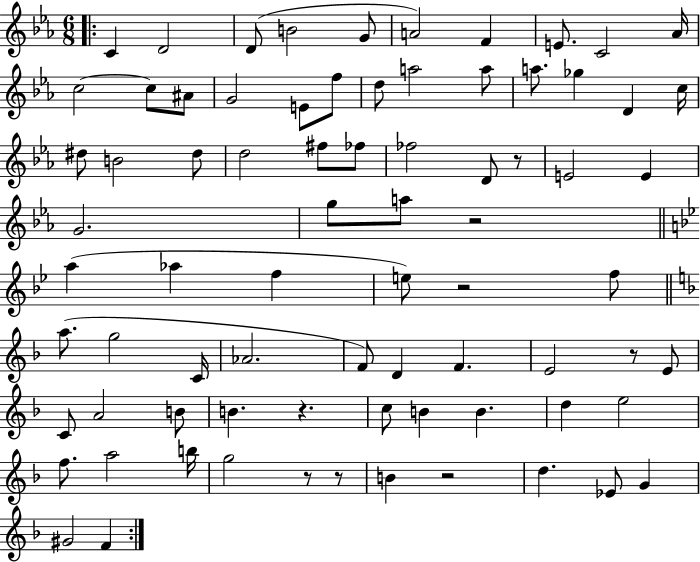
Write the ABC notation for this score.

X:1
T:
M:6/8
L:1/8
K:Eb
|: C2 D4 | (D =B4 G | =A4) F2 | =E3/2 C4 A/2 |
c4- c ^A | G4 =E f | d =a4 =a | =a3/2 _g2 D2 c/2 |
^d =B4 ^d | d4 ^f _f | _f4 D z | =E4 =E2 |
G6 | g =a z4 ||
K:Gm
(a2 _a2 f2 | =e) z4 f ||
K:F
(a3/2 g4 C/2 | _A6 | F) D2 F3 | E4 z E |
C A4 =B | =B3 z3 | c =B2 =B3 | d2 e4 |
f3/2 a4 =b/2 | g4 z z | =B2 z4 | d3 _E G2 |
^G4 F2 :|